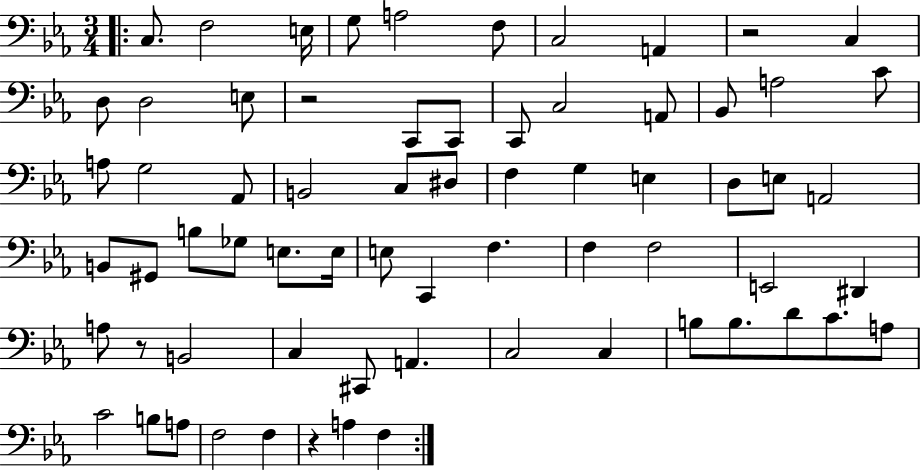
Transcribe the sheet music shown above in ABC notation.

X:1
T:
M:3/4
L:1/8
K:Eb clef=bass
|: C,3/2 F,4 =E,/2 | G, =A,4 F, | C,4 =A,,2 | z4 C,2 |
D, D,4 =E, | z4 C,, C,, | C,, C,4 =A,, | B,, =A,4 C |
=A, G,4 _A,, | =B,,4 C, ^D, | F,2 G,2 =E,2 | D, =E, =A,,4 |
=B,, ^G,, =B, _G, =E,3/2 =E,/2 | =E, C,,2 F,3 | F,2 F,4 | =E,,4 ^D,,2 |
=A, z =B,,4 | C,2 ^C,, =A,,3 | C,4 C,2 | =B, =B,3/2 D C3/2 =A, |
C4 =B, =A, | F,4 F,2 | z2 =A,2 F,2 :|